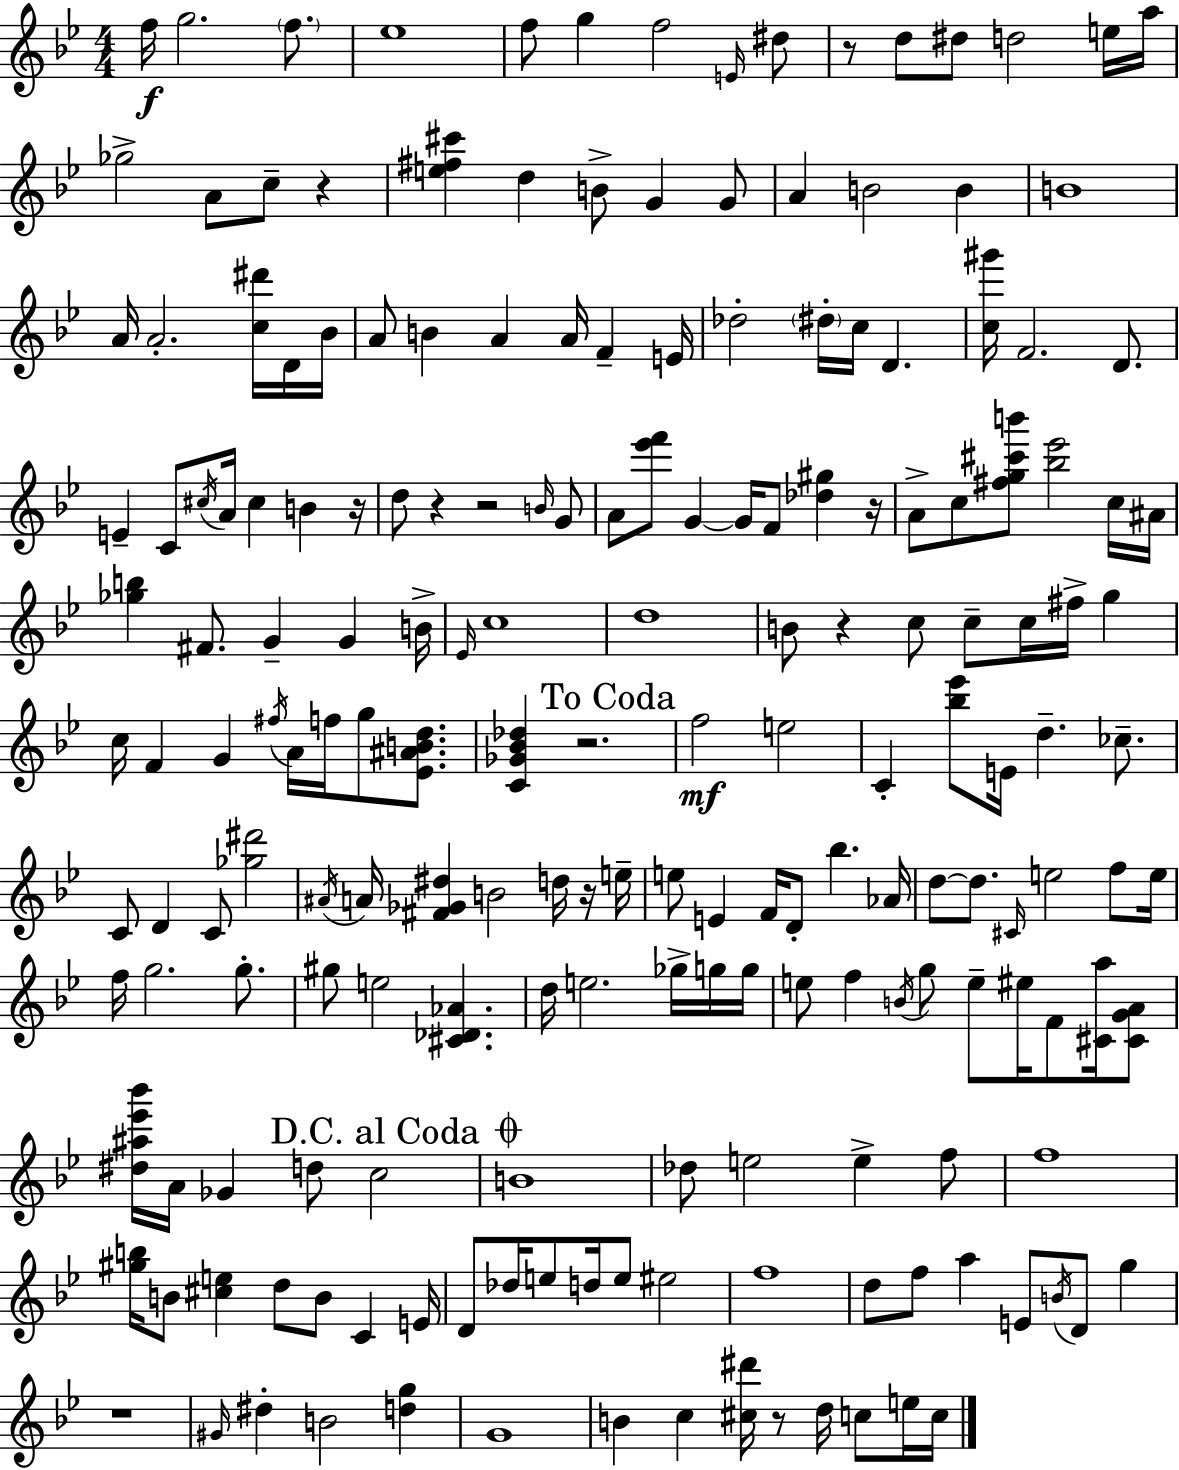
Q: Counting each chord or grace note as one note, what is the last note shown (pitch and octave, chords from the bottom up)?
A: C5